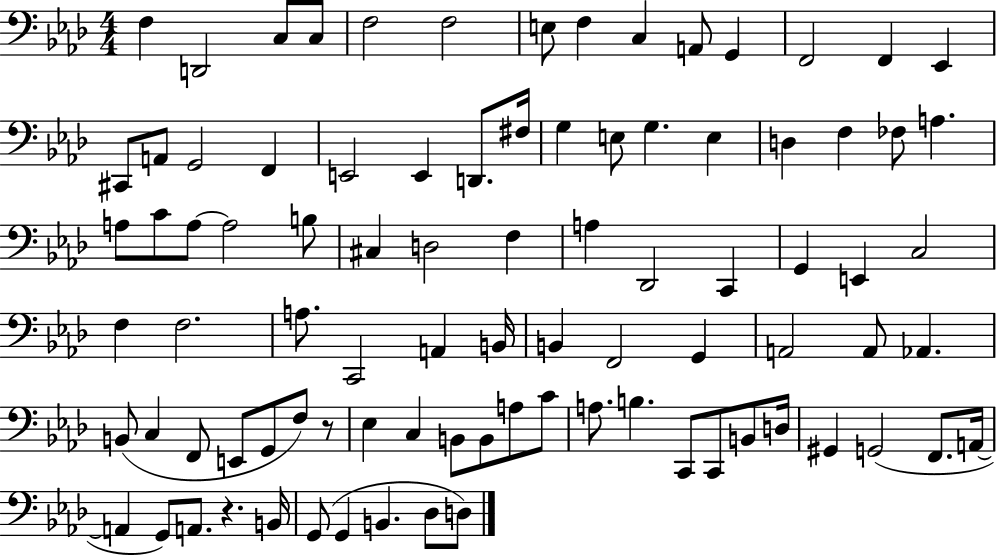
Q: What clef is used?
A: bass